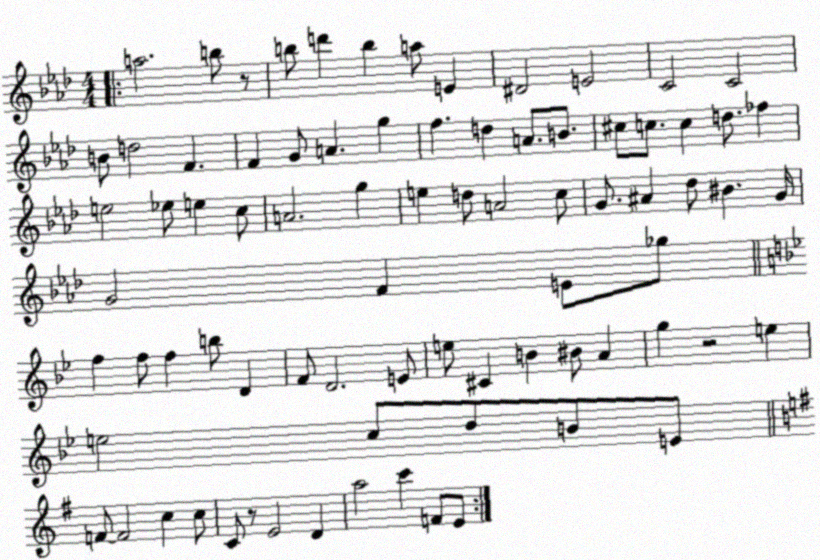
X:1
T:
M:4/4
L:1/8
K:Ab
|: =a6 =b z | =b =d'2 =b2 =a =E2 | ^D4 =E4 | C4 C4 |
=B =d4 F3 | F2 G =A3 g2 | f3 =d2 =A3/2 =B3/2 | ^c =c3/2 =c2 =d3/2 _f2 |
=e4 _e =e2 c | =A6 g2 | =e2 =d =A4 c | G3/2 ^A2 d ^B3 G/2 |
G4 F2 =E _g ||
K:Bb
f2 f f2 =b D2 | F D6 =E | =e ^C2 =B2 ^B A2 | g2 z4 =e2 |
=e4 c d =B =E ||
K:G
=F- =F4 c2 c | C z E4 D2 | a4 c'2 =F E :|